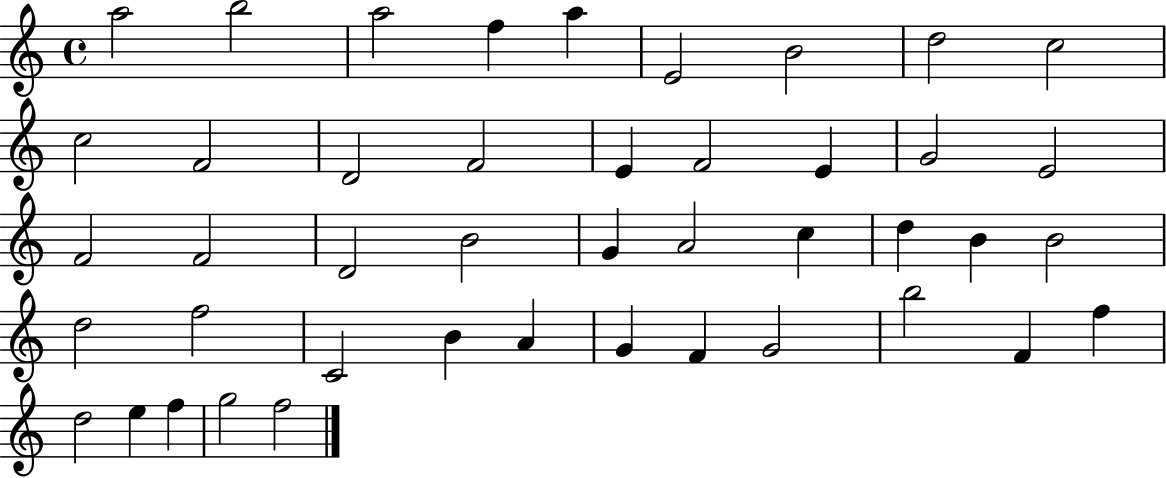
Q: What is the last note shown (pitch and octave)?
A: F5